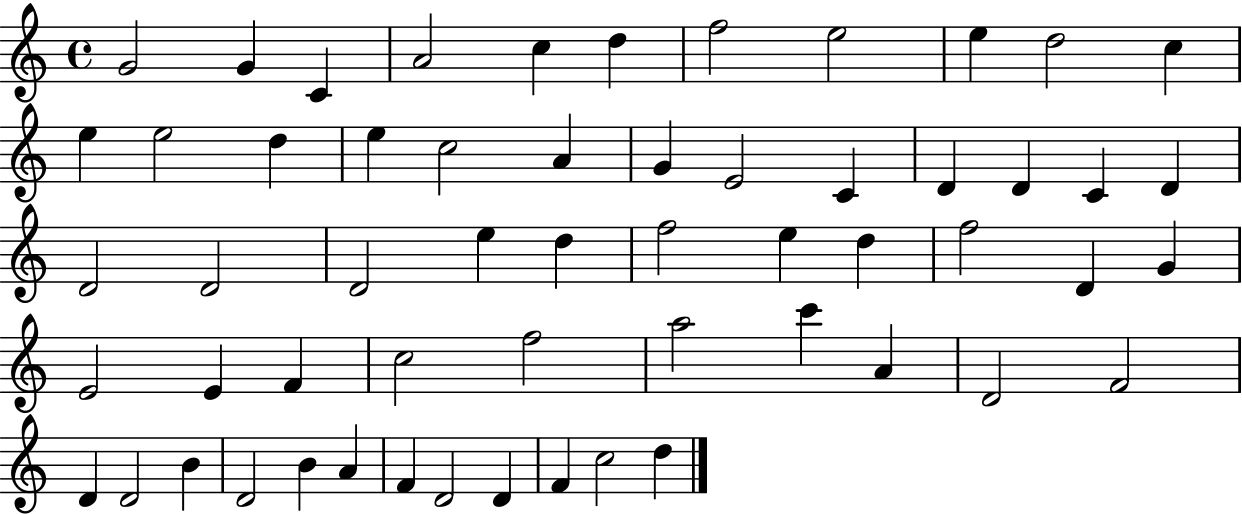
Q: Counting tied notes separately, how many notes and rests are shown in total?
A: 57